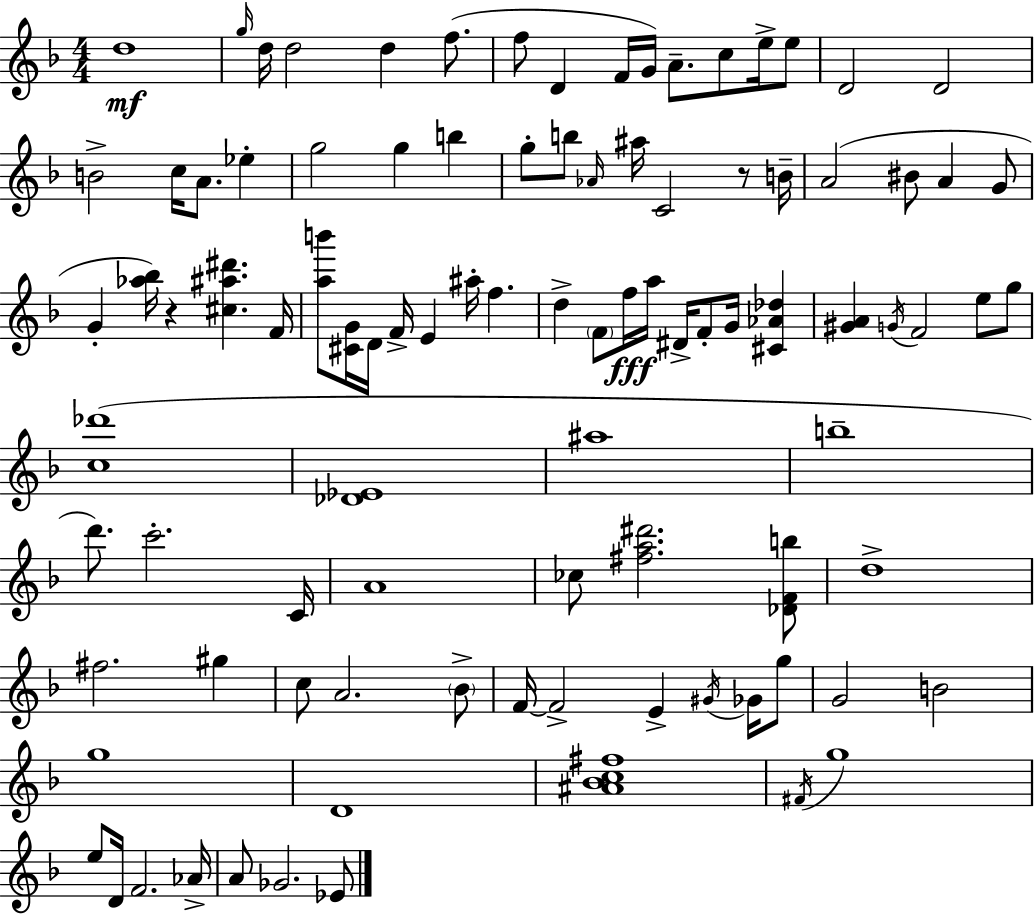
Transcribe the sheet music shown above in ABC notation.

X:1
T:
M:4/4
L:1/8
K:Dm
!mf!d8 | {g/2} d/2 d4 d2 (f3/2 | f D2 F/2 G/2) !tenuto!A3/2 c !accent!e/2 e | D4 D4 |
!accent!=B4 c/2 A3/2 ._e2 | g4 g2 =b2 | .g =b {_A/2} ^a/2 C4 z !tenuto!=B/2 | (A4 ^B A2 G |
.G2 [_ab]/2) z2 [^c^a^d']3 F/2 | [a=b'] [^CG]/2 D/2 !accent!F/2 E2 .^a/2 f3 | !accent!d2 F !fff!f/2 a/2 !accent!^D/2 .F G/2 [^C_A_d]2 | [^GA]2 {/=G/2} F4 e =g |
([c_d']8 | [_D_E]8 | ^a8 | !tenuto!=b8 |
d'3/2) .c'6 C/2 | A8 | _c [^fa^d']6 [_D=F=b] | !accent!d8 |
^f6 ^g2 | c A6 !accent!B | F/2- !accent!F4 !accent!E2 {/^G/2} _G/2 =g | G4 =B4 |
g8 | D8 | [^ABc^f]8 | {/^F/2} g8 |
e D/2 F6 !accent!_A/2 | A _G6 _E |]